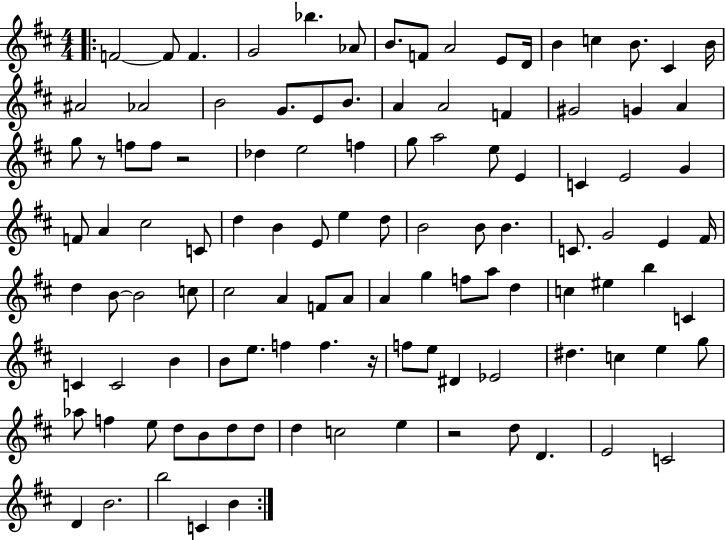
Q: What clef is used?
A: treble